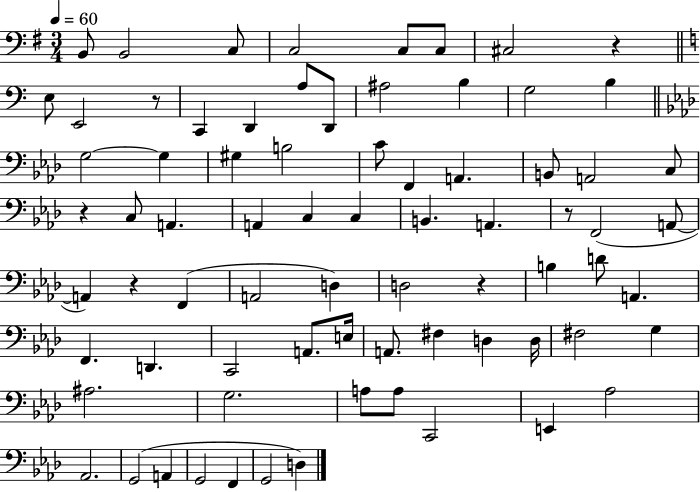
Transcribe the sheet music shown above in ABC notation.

X:1
T:
M:3/4
L:1/8
Q:1/4=60
K:G clef=bass
B,, B,,4 C, | C,4 C, C, | ^C,4 z2 ||
K:C clef=bass
E, E,,4 z | C,,2 D,,2 A, D,, | ^A,4 B,2 | G,4 B,2 ||
K:Ab clef=bass
G,4- G,2 | ^G,2 =B,4 | C F,,2 =A,,3 | =B,, =A,,4 C, |
z2 C, =A,,3 | =A,,2 C,2 C,2 | =B,,3 =A,,3 | z (F,,4 =A,,- |
=A,,2) z2 (F,,2 | =A,,4 =D,2) | =D,4 z2 | =B,2 =D =A,,3 |
F,,3 =D,,3 | C,,4 =A,,3/2 =E,/2 | =A,,3/2 ^F,2 =D,2 =D,/2 | ^F,4 G,2 |
^A,6 | G,6 | =A, =A, C,,4 | =E,,2 A,4 |
A,,6 | (G,,4 =A,,2 | G,,4 F,,2 | G,,4 =D,2) |]